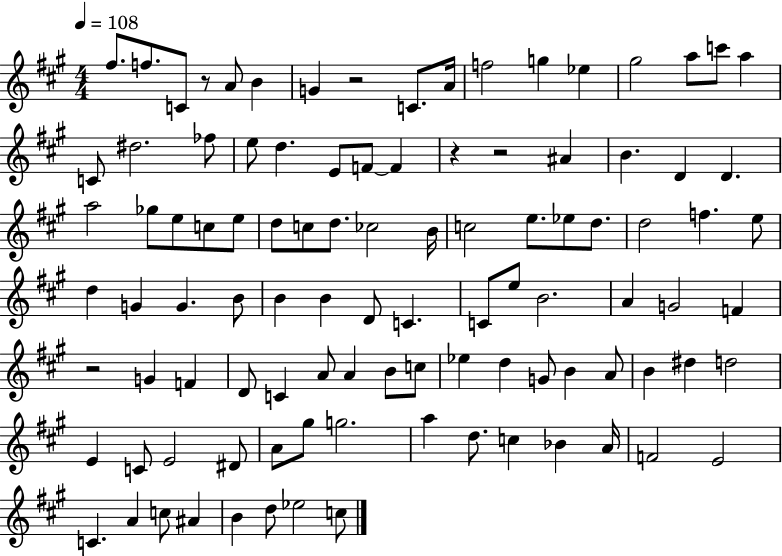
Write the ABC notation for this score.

X:1
T:
M:4/4
L:1/8
Q:1/4=108
K:A
f3/2 =f3/2 =C z A B2 | =G2 z4 =C3/2 A/2 | =f4 =g2 _e2 | g4 a =c' a2 |
=C ^d6 _f | e d3 E =F- =F2 | z2 z4 ^A2 | B3 D2 D3 |
a4 _g e =c e | d =c d3/2 _c4 B/2 | =c4 e3/2 _e d3/2 | d4 =f3 e |
d2 =G2 =G3 B | B2 B2 D =C3 | =C e B6 | A2 =G4 =F2 |
z4 =G2 =F2 | D =C2 A A2 B =c | _e2 d2 =G B2 A | B2 ^d2 =d4 |
E2 =C E4 ^D | A g =g6 | a2 d3/2 =c2 _B2 A/2 | =F4 E4 |
=C3 A2 =c ^A2 | B2 d _e4 =c |]